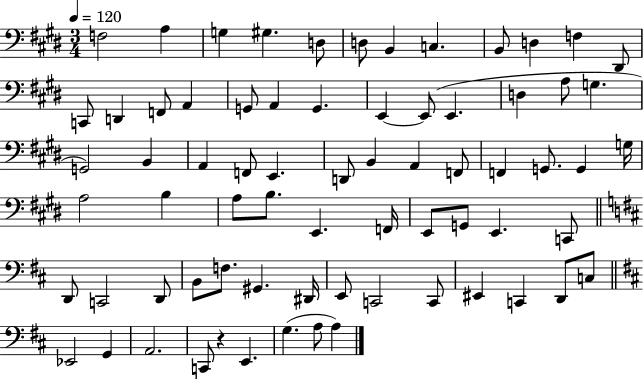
F3/h A3/q G3/q G#3/q. D3/e D3/e B2/q C3/q. B2/e D3/q F3/q D#2/e C2/e D2/q F2/e A2/q G2/e A2/q G2/q. E2/q E2/e E2/q. D3/q A3/e G3/q. G2/h B2/q A2/q F2/e E2/q. D2/e B2/q A2/q F2/e F2/q G2/e. G2/q G3/s A3/h B3/q A3/e B3/e. E2/q. F2/s E2/e G2/e E2/q. C2/e D2/e C2/h D2/e B2/e F3/e. G#2/q. D#2/s E2/e C2/h C2/e E#2/q C2/q D2/e C3/e Eb2/h G2/q A2/h. C2/e R/q E2/q. G3/q. A3/e A3/q